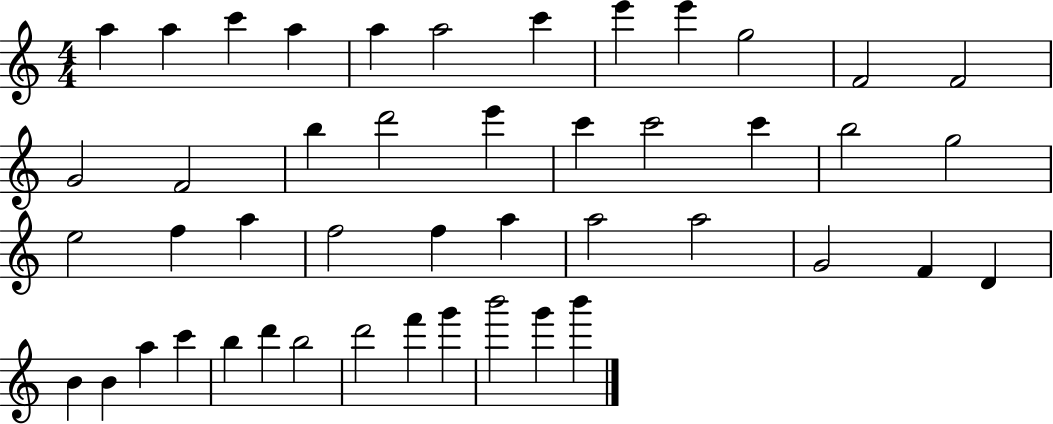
A5/q A5/q C6/q A5/q A5/q A5/h C6/q E6/q E6/q G5/h F4/h F4/h G4/h F4/h B5/q D6/h E6/q C6/q C6/h C6/q B5/h G5/h E5/h F5/q A5/q F5/h F5/q A5/q A5/h A5/h G4/h F4/q D4/q B4/q B4/q A5/q C6/q B5/q D6/q B5/h D6/h F6/q G6/q B6/h G6/q B6/q